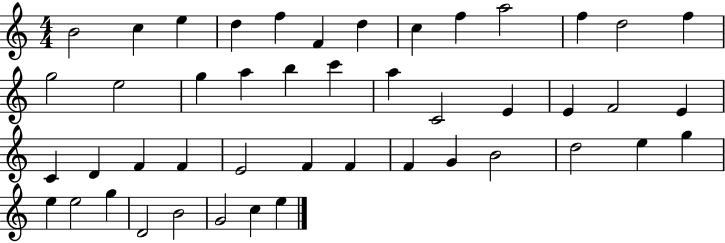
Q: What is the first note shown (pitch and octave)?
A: B4